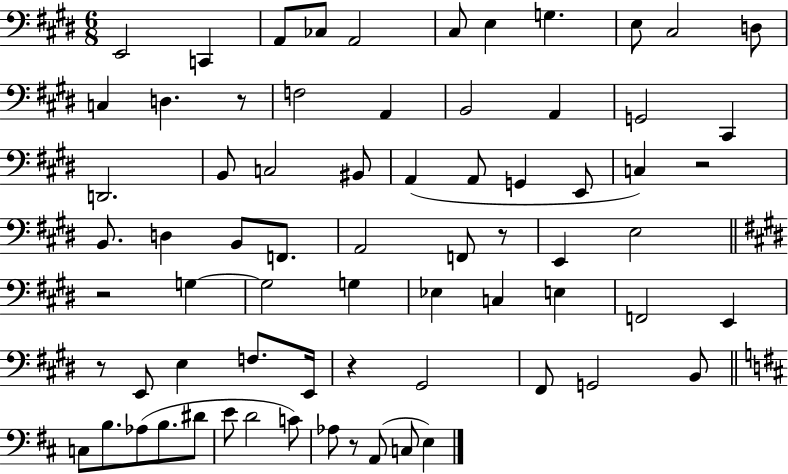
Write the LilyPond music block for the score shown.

{
  \clef bass
  \numericTimeSignature
  \time 6/8
  \key e \major
  e,2 c,4 | a,8 ces8 a,2 | cis8 e4 g4. | e8 cis2 d8 | \break c4 d4. r8 | f2 a,4 | b,2 a,4 | g,2 cis,4 | \break d,2. | b,8 c2 bis,8 | a,4( a,8 g,4 e,8 | c4) r2 | \break b,8. d4 b,8 f,8. | a,2 f,8 r8 | e,4 e2 | \bar "||" \break \key e \major r2 g4~ | g2 g4 | ees4 c4 e4 | f,2 e,4 | \break r8 e,8 e4 f8. e,16 | r4 gis,2 | fis,8 g,2 b,8 | \bar "||" \break \key d \major c8 b8. aes8( b8. dis'8 | e'8 d'2 c'8) | aes8 r8 a,8( c8 e4) | \bar "|."
}